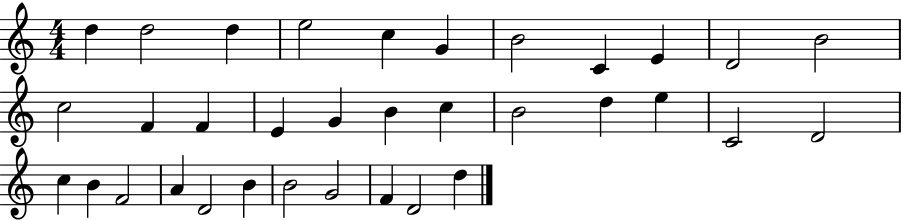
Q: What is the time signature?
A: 4/4